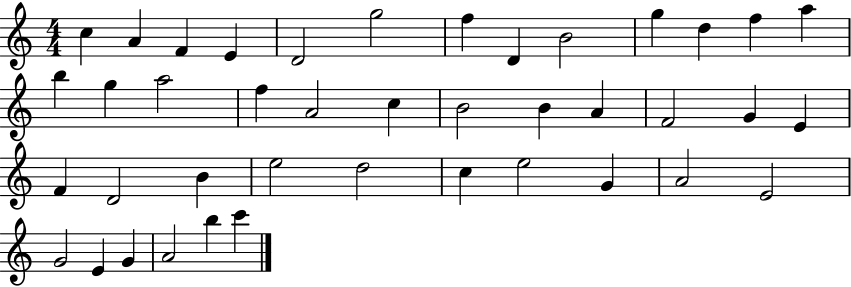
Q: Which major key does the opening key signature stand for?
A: C major